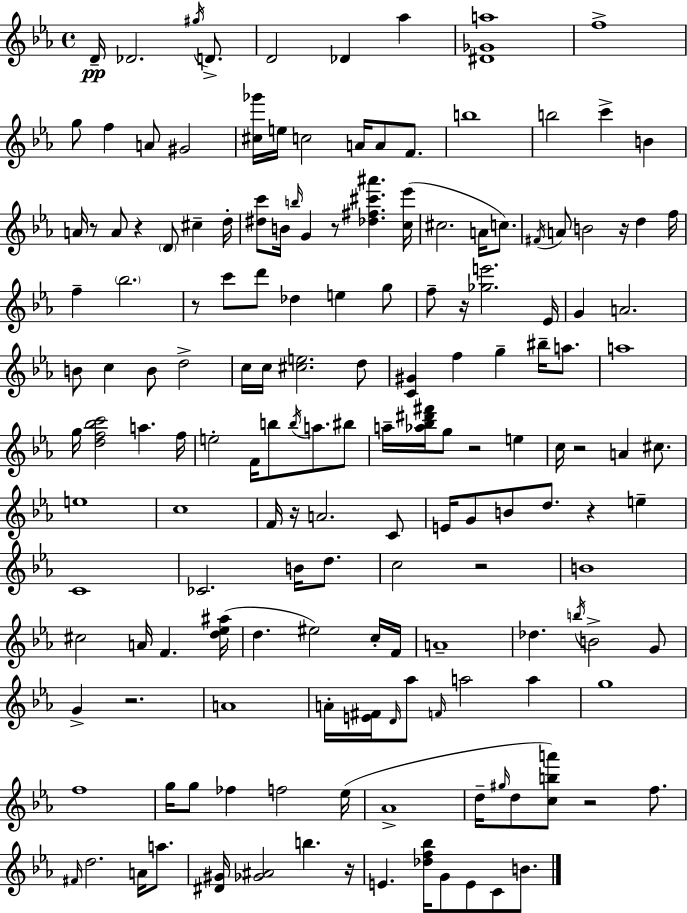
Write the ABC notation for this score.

X:1
T:
M:C
L:1/8
K:Cm
!pp!!tenuto!D/2 _D6 {/^g/2} !accent!=D3/2 | D4 _D2 a2 | [^D_G=a]8 | !accent!f8 |
g f2 =A ^G4 | [^c_g']/2 =e/2 =c4 =A/2 =A F3/2 | =b8 | =b4 !accent!c'2 =B2 |
=A/2 z =A z2 D !tenuto!^c2 .d/2 | [^dc'] =B/2 {=b/2} G2 z [_d^f^c'^a']3 ([=ce']/2 | ^c6 =A/2 =c3/2) | {/^F/2} =A =B4 z/2 d2 =f/2 |
!tenuto!f2 b6 | z c' d' _d2 =e2 g | !tenuto!f z/2 [_g=e']6 _E/2 | G2 =A6 |
=B c2 =B !accent!d4 | c/2 c/2 [^c=e]6 d | [C^G]2 f2 !tenuto!=g2 !tenuto!^b/2 =a3/2 | =a8 |
g/2 [dfbc']4 =a3 f/2 | .=e4 F/2 =b {/=b/2} =a3/2 ^b | !tenuto!=a/2 [_ab^d'^f']/2 g z4 =e2 | c/2 z4 =A2 ^c3/2 |
=e8 | c8 | F/2 z/2 =A6 C | =E/2 G =B d3/2 z2 !tenuto!=e2 |
C8 | _C6 =B/2 d3/2 | c4 z4 | =B8 |
^c4 =A/2 F3 ([de^a]/2 | d3 ^e4) .c/2 F/2 | !tenuto!=A8 | _d3 {/=b/2} !accent!=B4 G |
!accent!G2 z6 | =A8 | .=A/2 [=E^F]/2 {D/2} _a {=F/2} =a4 =a2 | g8 |
f8 | g/2 g _f2 =f4 (e/2 | !accent!A8 | !tenuto!d/2 {^g/2} d [c=b=a']) z4 f3/2 |
{^F/2} d6 =A/2 =a3/2 | [^D^G]/2 [_G^A]4 =b3 z/2 | =E3 [_dfb]/2 G =E C =B3/2 |]